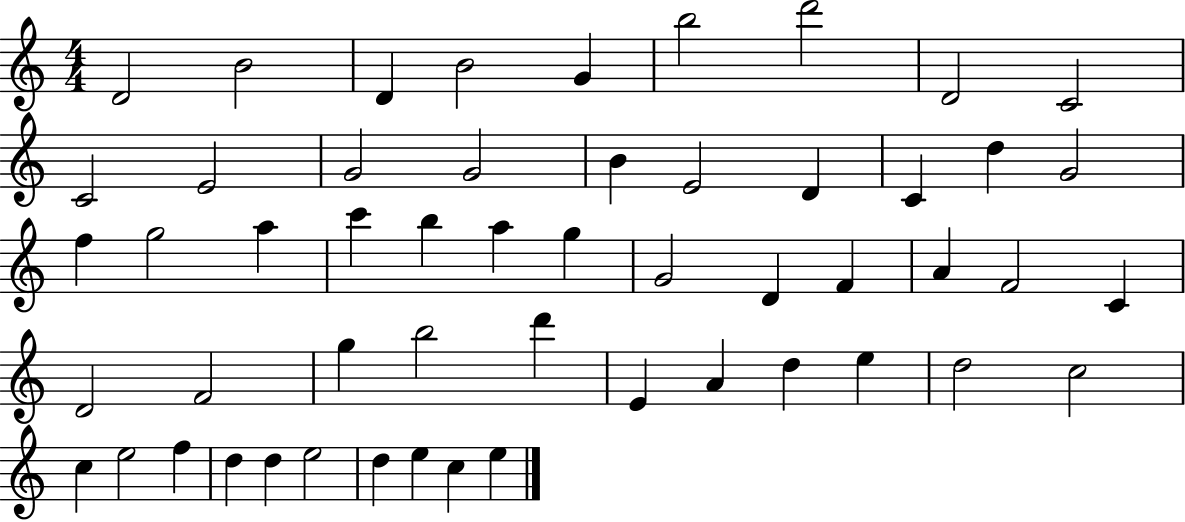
X:1
T:
M:4/4
L:1/8
K:C
D4 B4 | D2 B4 G2 | b4 d'4 | D4 C4 |
C4 E4 | G4 G4 | B2 E4 D2 | C2 d2 G4 |
f2 g4 a2 | c'2 b2 a2 g2 | G4 D2 F2 | A2 F4 C2 |
D4 F4 | g2 b4 d'2 | E2 A2 d2 e2 | d4 c4 |
c2 e4 f2 | d2 d2 e4 | d2 e2 c2 e2 |]